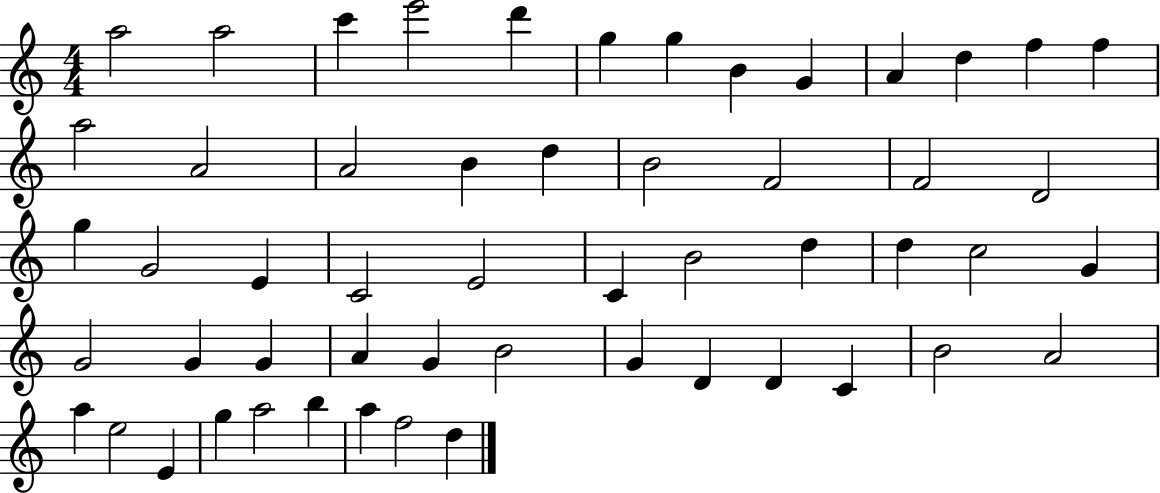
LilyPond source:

{
  \clef treble
  \numericTimeSignature
  \time 4/4
  \key c \major
  a''2 a''2 | c'''4 e'''2 d'''4 | g''4 g''4 b'4 g'4 | a'4 d''4 f''4 f''4 | \break a''2 a'2 | a'2 b'4 d''4 | b'2 f'2 | f'2 d'2 | \break g''4 g'2 e'4 | c'2 e'2 | c'4 b'2 d''4 | d''4 c''2 g'4 | \break g'2 g'4 g'4 | a'4 g'4 b'2 | g'4 d'4 d'4 c'4 | b'2 a'2 | \break a''4 e''2 e'4 | g''4 a''2 b''4 | a''4 f''2 d''4 | \bar "|."
}